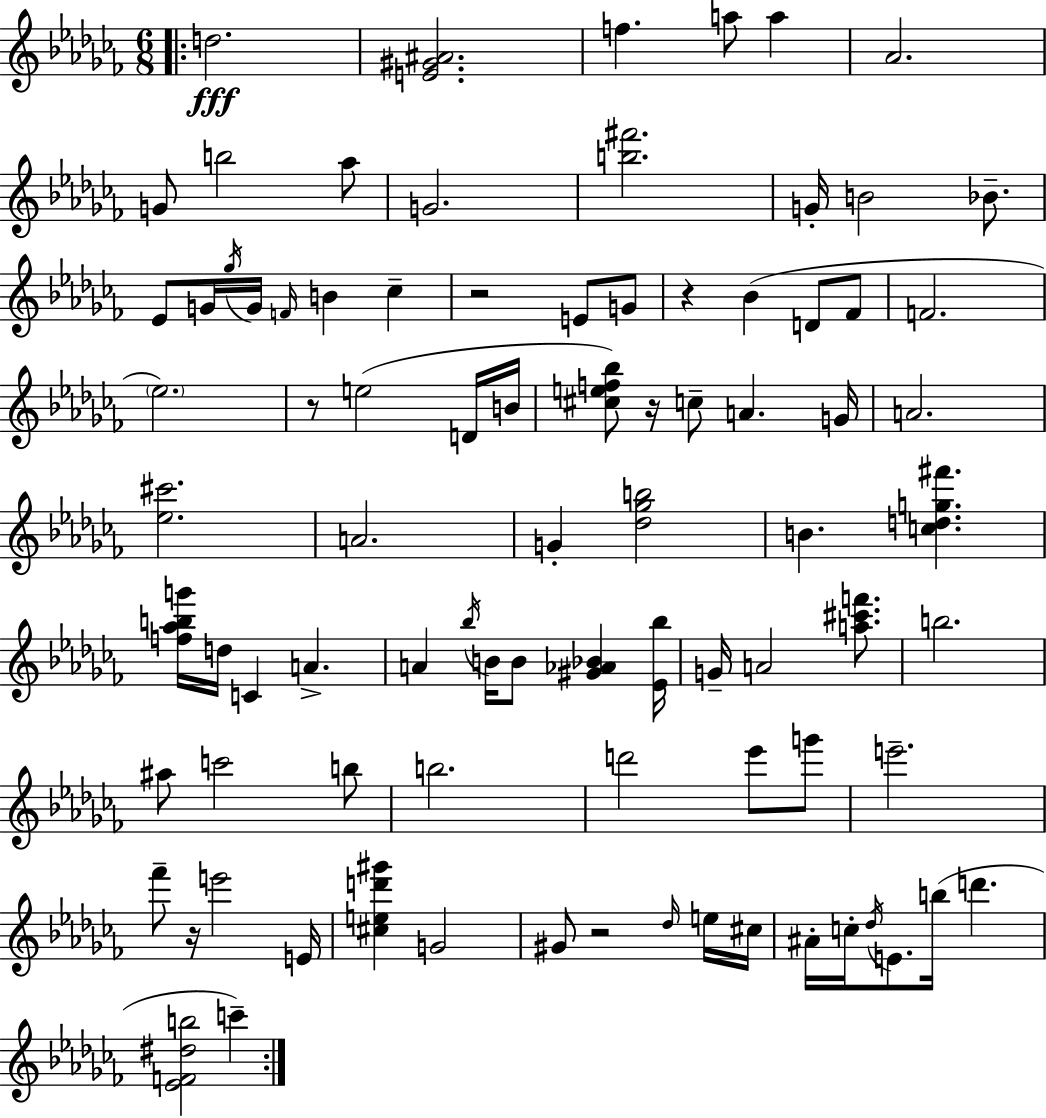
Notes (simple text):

D5/h. [E4,G#4,A#4]/h. F5/q. A5/e A5/q Ab4/h. G4/e B5/h Ab5/e G4/h. [B5,F#6]/h. G4/s B4/h Bb4/e. Eb4/e G4/s {Gb5/s} G4/s {F4/s} B4/q Cb5/q R/h E4/e G4/e R/q Bb4/q D4/e Fb4/e F4/h. Eb5/h. R/e E5/h D4/s B4/s [C#5,E5,F5,Bb5]/e R/s C5/e A4/q. G4/s A4/h. [Eb5,C#6]/h. A4/h. G4/q [Db5,Gb5,B5]/h B4/q. [C5,D5,G5,F#6]/q. [F5,Ab5,B5,G6]/s D5/s C4/q A4/q. A4/q {Bb5/s} B4/s B4/e [G#4,Ab4,Bb4]/q [Eb4,Bb5]/s G4/s A4/h [A5,C#6,F6]/e. B5/h. A#5/e C6/h B5/e B5/h. D6/h Eb6/e G6/e E6/h. Fb6/e R/s E6/h E4/s [C#5,E5,D6,G#6]/q G4/h G#4/e R/h {Db5/s} E5/s C#5/s A#4/s C5/s {Db5/s} E4/e. B5/s D6/q. [Eb4,F4,D#5,B5]/h C6/q